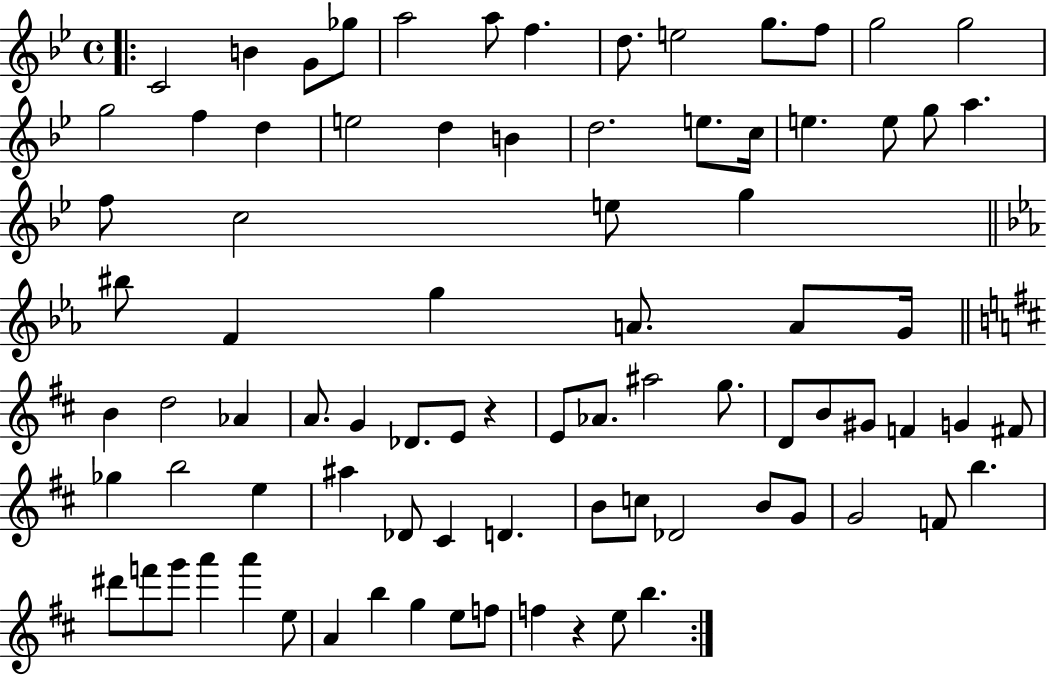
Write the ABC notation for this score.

X:1
T:
M:C
L:1/8
K:Bb
|: C4 =B2 G _g | a4 a f3 | d3/2 =e4 g3/2 f | g4 g4 |
g4 f2 d2 | =e4 d2 =B2 | d6 =e3/2 c/2 | =e3 =e g a3 |
f c4 =e g2 ||
K:Cm
^b F2 g2 =A3/2 =A G/2 ||
K:D
B2 d4 _A2 | A3/2 G2 _D3/2 E z2 | E _A3/2 ^a4 g3/2 | D B ^G =F2 =G2 ^F |
_g2 b4 e2 | ^a2 _D C2 =D3 | B =c _D4 B G | G4 =F b3 |
^d' =f' g' a'2 a'2 e | A2 b2 g2 e =f | =f2 z2 e b3 :|